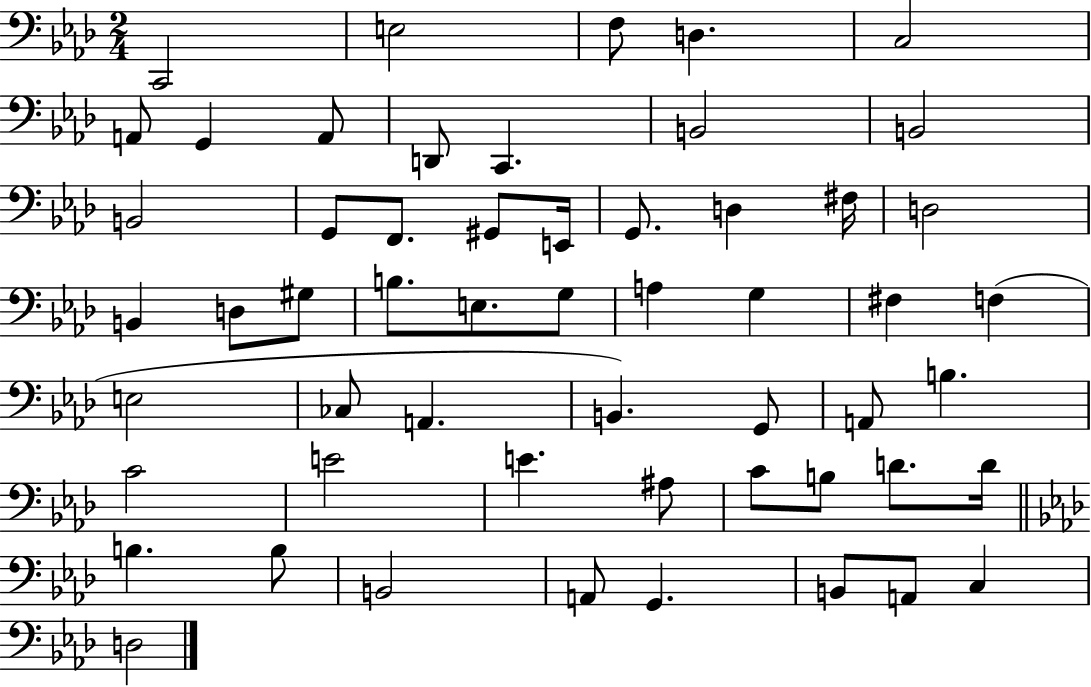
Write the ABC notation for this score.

X:1
T:
M:2/4
L:1/8
K:Ab clef=bass
C,,4 | =E,4 | F, =D,3 | C,4 |
=A,, G,,2 =A,, | =D,, C,,3 | =B,,4 | =B,,4 |
=B,,4 | G,, F,,3/2 ^G,, =E,,/2 | G,,3/2 =D,2 ^F,/2 | =D,4 |
=B,,2 =D, ^G, | =B,3/2 =E,3/2 G, | =A,2 G,2 | ^F,2 (=F,2 |
=E,4 | _C, =A,,3 | =B,,3) G,, | =A,, =B,3 |
C4 | =E4 | =E3 ^A, | C =B, =D3/2 =D/2 ||
K:Ab clef=bass
=B,3 =B, | =B,,4 | =A,, G,,3 | =B,, =A,, C,2 |
=D,4 |]